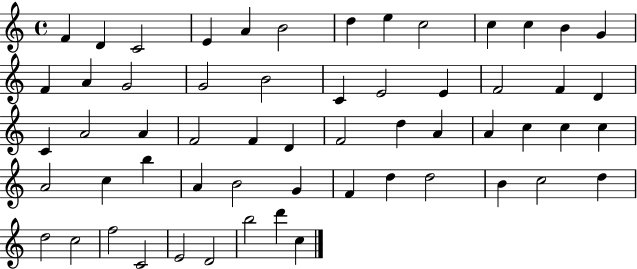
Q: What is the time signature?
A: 4/4